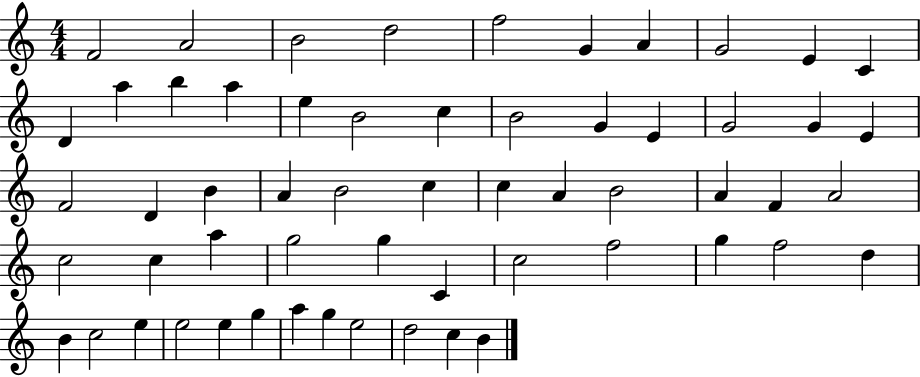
F4/h A4/h B4/h D5/h F5/h G4/q A4/q G4/h E4/q C4/q D4/q A5/q B5/q A5/q E5/q B4/h C5/q B4/h G4/q E4/q G4/h G4/q E4/q F4/h D4/q B4/q A4/q B4/h C5/q C5/q A4/q B4/h A4/q F4/q A4/h C5/h C5/q A5/q G5/h G5/q C4/q C5/h F5/h G5/q F5/h D5/q B4/q C5/h E5/q E5/h E5/q G5/q A5/q G5/q E5/h D5/h C5/q B4/q